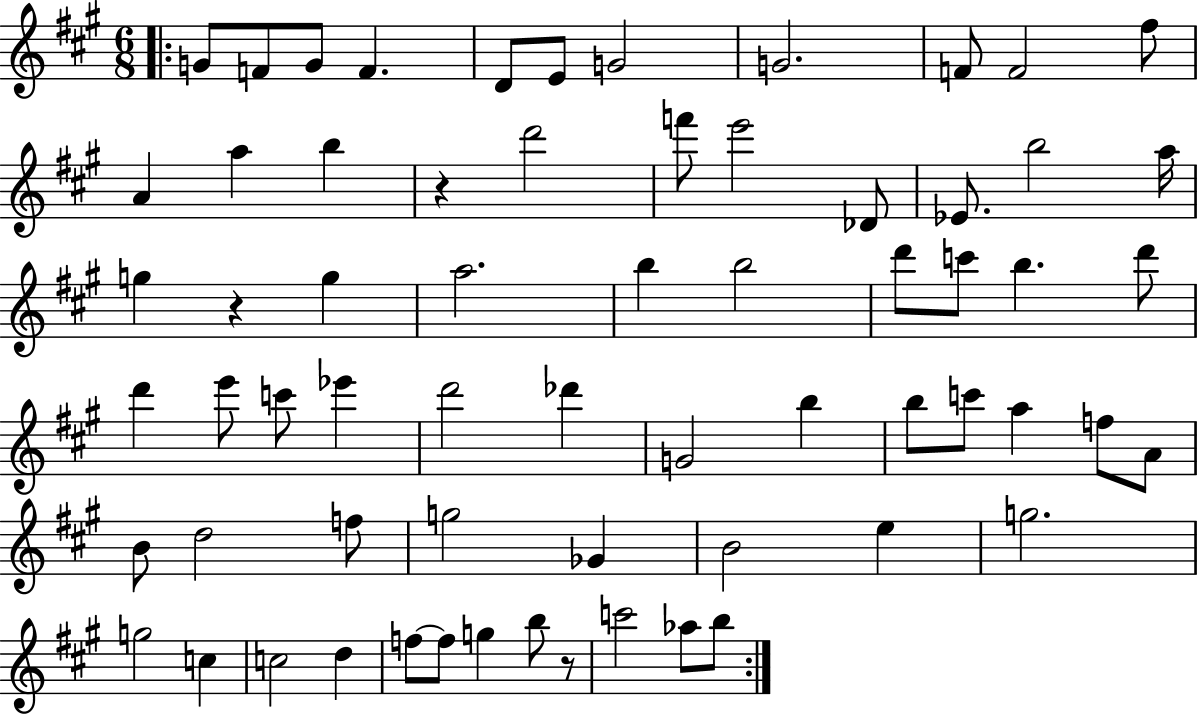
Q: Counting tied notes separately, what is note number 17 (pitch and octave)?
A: E6